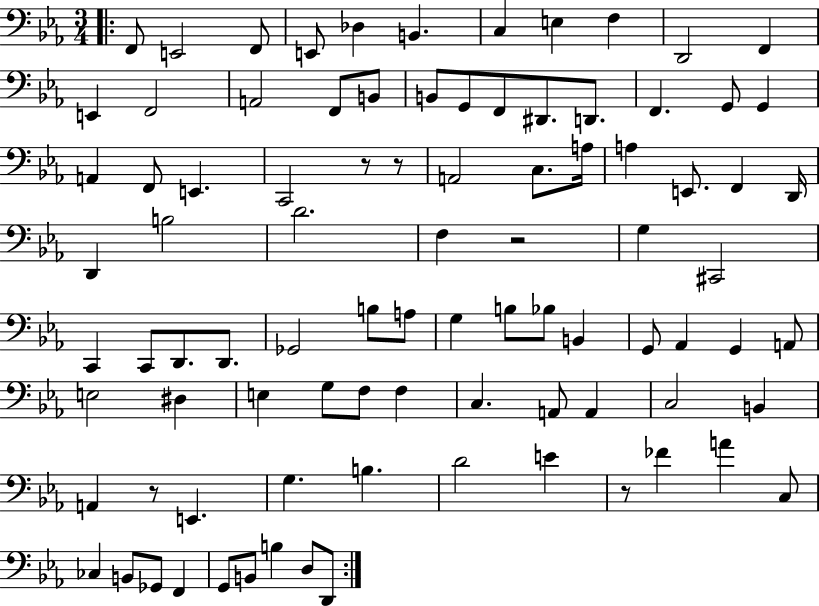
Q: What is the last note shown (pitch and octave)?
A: D2